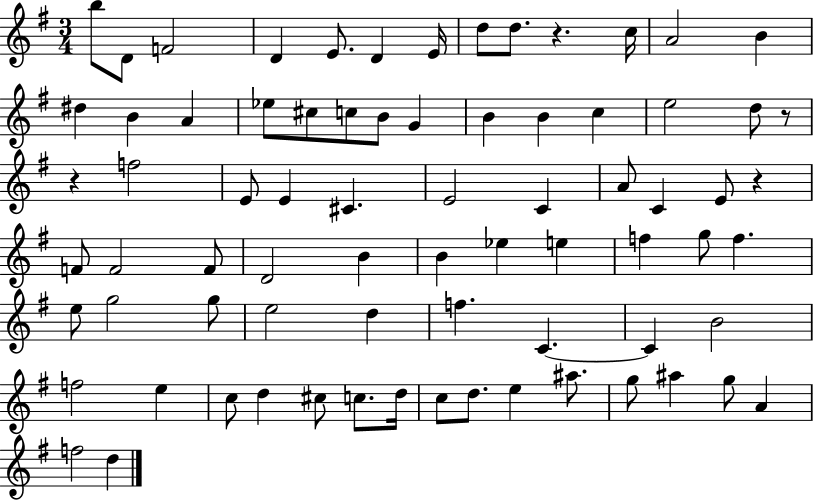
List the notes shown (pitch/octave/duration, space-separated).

B5/e D4/e F4/h D4/q E4/e. D4/q E4/s D5/e D5/e. R/q. C5/s A4/h B4/q D#5/q B4/q A4/q Eb5/e C#5/e C5/e B4/e G4/q B4/q B4/q C5/q E5/h D5/e R/e R/q F5/h E4/e E4/q C#4/q. E4/h C4/q A4/e C4/q E4/e R/q F4/e F4/h F4/e D4/h B4/q B4/q Eb5/q E5/q F5/q G5/e F5/q. E5/e G5/h G5/e E5/h D5/q F5/q. C4/q. C4/q B4/h F5/h E5/q C5/e D5/q C#5/e C5/e. D5/s C5/e D5/e. E5/q A#5/e. G5/e A#5/q G5/e A4/q F5/h D5/q